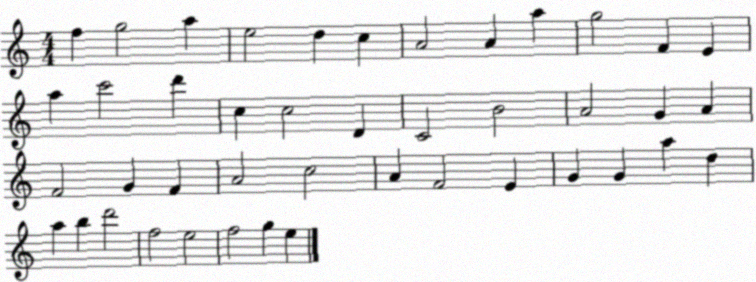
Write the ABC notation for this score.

X:1
T:
M:4/4
L:1/8
K:C
f2 g4 a2 | e4 d2 c2 | A4 A2 a2 | g4 F2 E2 |
a2 c'4 d'2 | c2 c4 D2 | C4 B4 | A4 G2 A2 |
F4 G2 F2 | A4 c4 | A2 F4 E2 | G2 G2 a2 d2 |
a2 b2 d'4 | f4 e4 | f4 g2 e2 |]